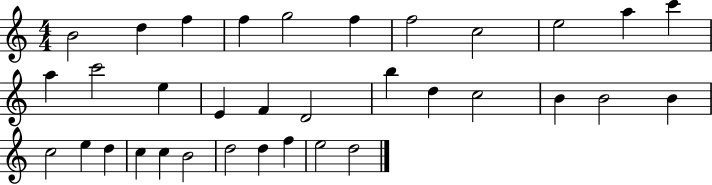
B4/h D5/q F5/q F5/q G5/h F5/q F5/h C5/h E5/h A5/q C6/q A5/q C6/h E5/q E4/q F4/q D4/h B5/q D5/q C5/h B4/q B4/h B4/q C5/h E5/q D5/q C5/q C5/q B4/h D5/h D5/q F5/q E5/h D5/h